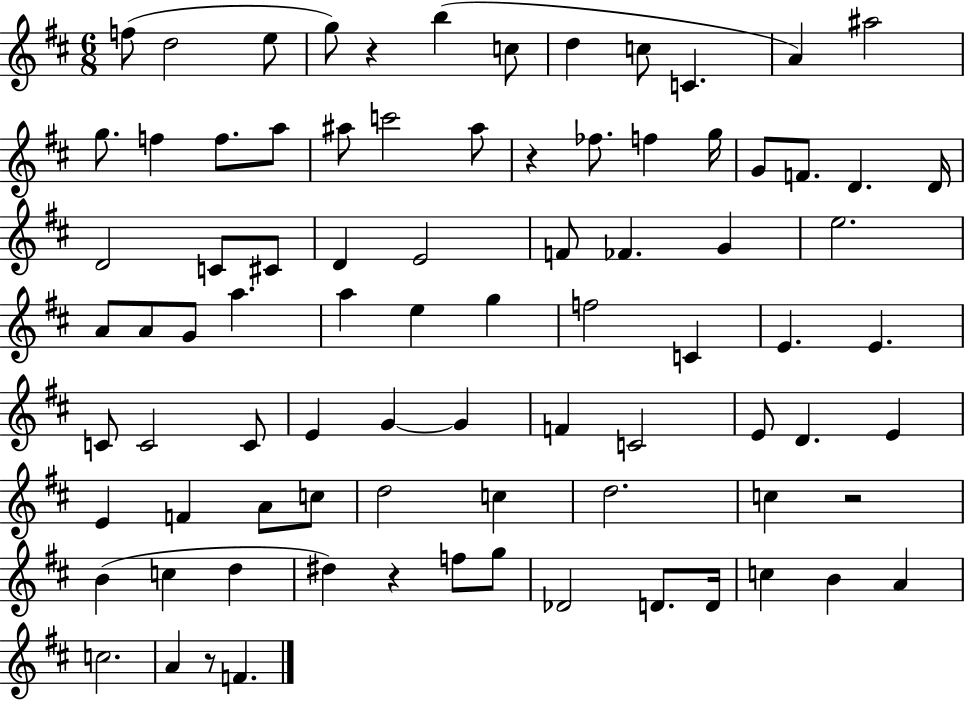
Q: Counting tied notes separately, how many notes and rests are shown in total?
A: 84